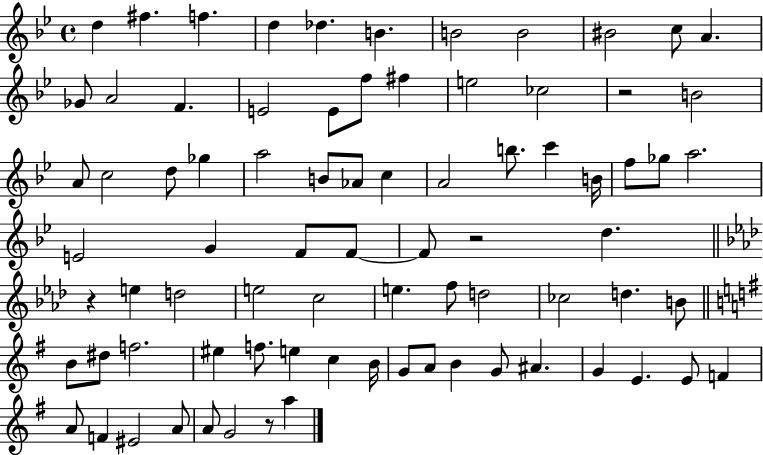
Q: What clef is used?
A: treble